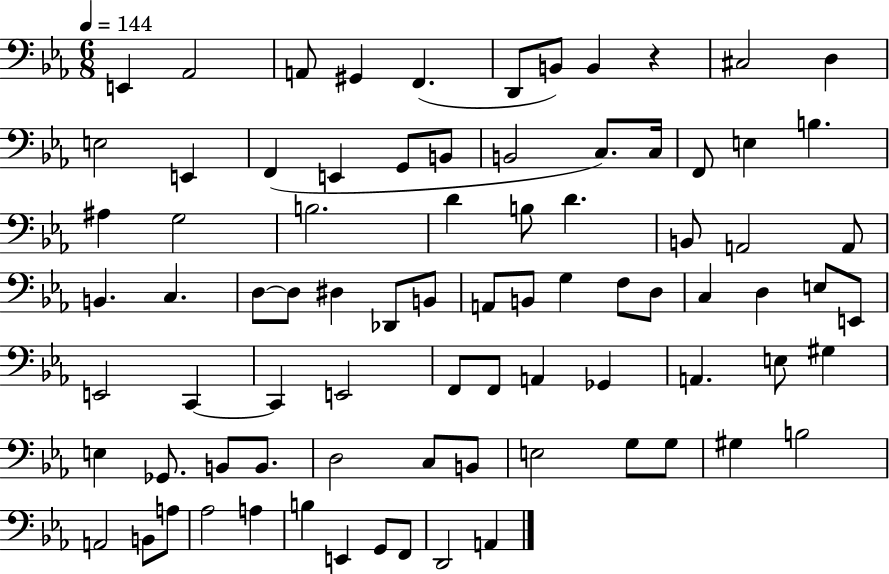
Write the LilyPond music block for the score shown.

{
  \clef bass
  \numericTimeSignature
  \time 6/8
  \key ees \major
  \tempo 4 = 144
  e,4 aes,2 | a,8 gis,4 f,4.( | d,8 b,8) b,4 r4 | cis2 d4 | \break e2 e,4 | f,4( e,4 g,8 b,8 | b,2 c8.) c16 | f,8 e4 b4. | \break ais4 g2 | b2. | d'4 b8 d'4. | b,8 a,2 a,8 | \break b,4. c4. | d8~ d8 dis4 des,8 b,8 | a,8 b,8 g4 f8 d8 | c4 d4 e8 e,8 | \break e,2 c,4~ | c,4 e,2 | f,8 f,8 a,4 ges,4 | a,4. e8 gis4 | \break e4 ges,8. b,8 b,8. | d2 c8 b,8 | e2 g8 g8 | gis4 b2 | \break a,2 b,8 a8 | aes2 a4 | b4 e,4 g,8 f,8 | d,2 a,4 | \break \bar "|."
}